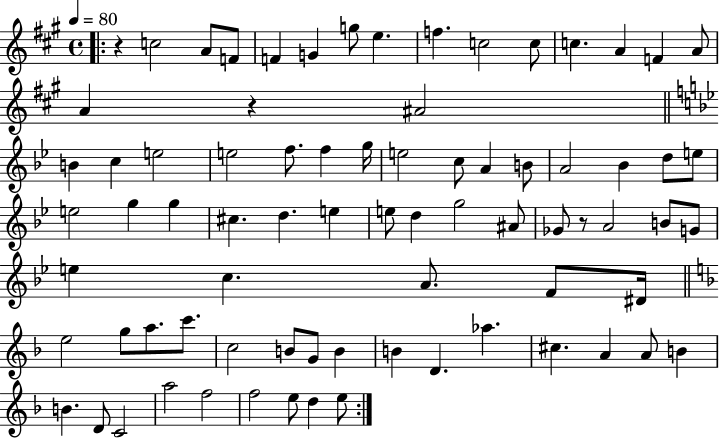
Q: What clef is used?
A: treble